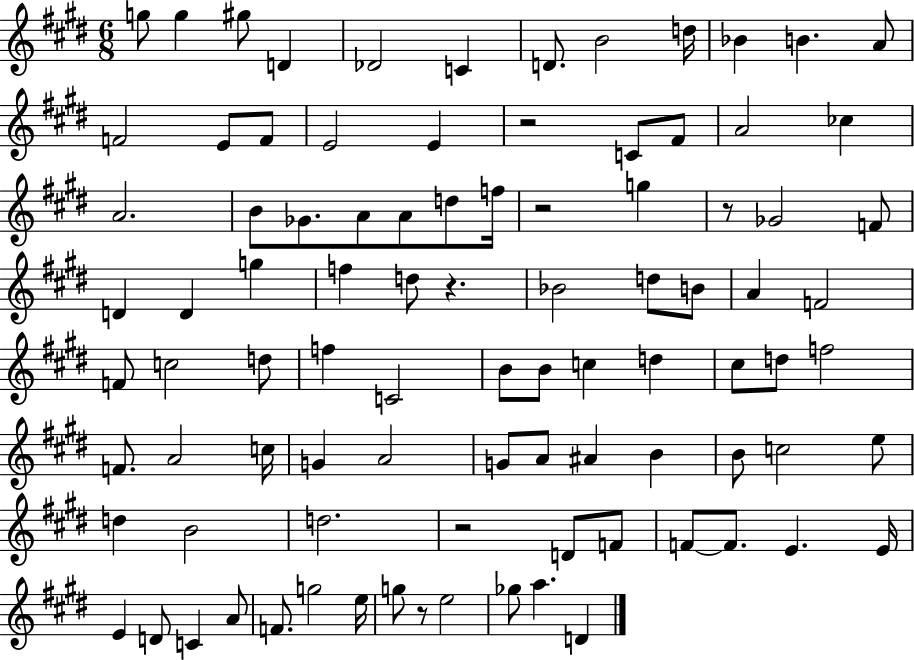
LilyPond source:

{
  \clef treble
  \numericTimeSignature
  \time 6/8
  \key e \major
  g''8 g''4 gis''8 d'4 | des'2 c'4 | d'8. b'2 d''16 | bes'4 b'4. a'8 | \break f'2 e'8 f'8 | e'2 e'4 | r2 c'8 fis'8 | a'2 ces''4 | \break a'2. | b'8 ges'8. a'8 a'8 d''8 f''16 | r2 g''4 | r8 ges'2 f'8 | \break d'4 d'4 g''4 | f''4 d''8 r4. | bes'2 d''8 b'8 | a'4 f'2 | \break f'8 c''2 d''8 | f''4 c'2 | b'8 b'8 c''4 d''4 | cis''8 d''8 f''2 | \break f'8. a'2 c''16 | g'4 a'2 | g'8 a'8 ais'4 b'4 | b'8 c''2 e''8 | \break d''4 b'2 | d''2. | r2 d'8 f'8 | f'8~ f'8. e'4. e'16 | \break e'4 d'8 c'4 a'8 | f'8. g''2 e''16 | g''8 r8 e''2 | ges''8 a''4. d'4 | \break \bar "|."
}